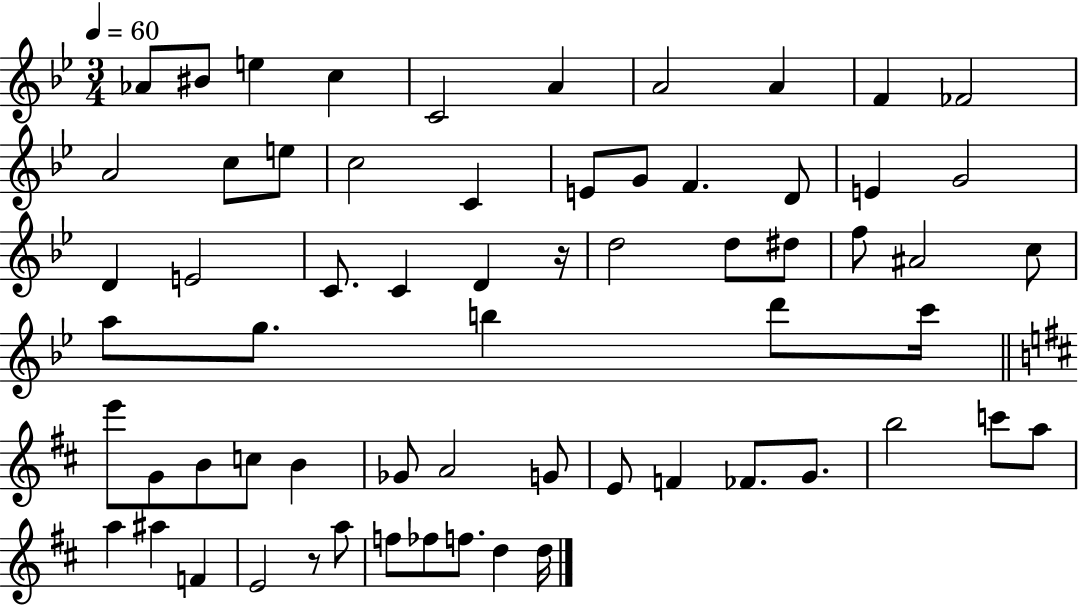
X:1
T:
M:3/4
L:1/8
Q:1/4=60
K:Bb
_A ^B =e2 c2 | C4 A2 | A4 A2 | F2 _F4 |
A4 c =e | c4 C2 | =E G F3 D | =E2 G4 |
D2 =E4 | C3/2 C2 D2 z/2 | d4 d ^d | f ^A4 c |
a g3/2 =b2 d' c'/2 ||
K:D
e' G B =c B2 | _G A4 =G | E =F2 _F3/2 G3/2 | b4 =c' a |
a2 ^a2 =F2 | E4 z a | =f _f =f3/2 d2 d/2 |]